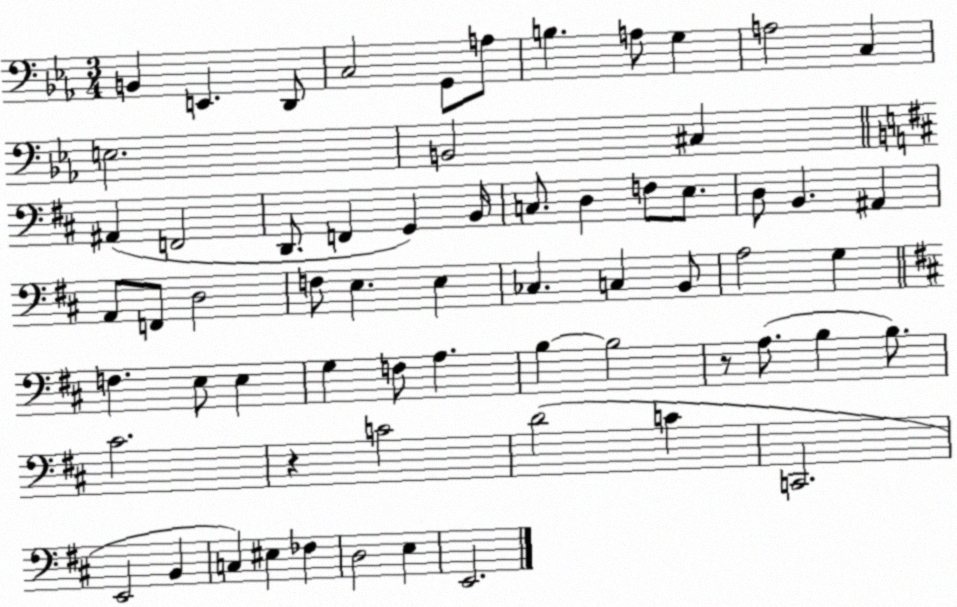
X:1
T:
M:3/4
L:1/8
K:Eb clef=bass
=B,,2 =E,,3 D,, | C,4 G,, =A, | =B,3 =A, G,2 | =A,4 C,2 |
=E,6 | =B,,4 ^C,2 ||
K:D clef=bass
(^A,,2 =F,,4 | D,,3/2 =F,,2 G,,2) B,,/2 | =C,3/2 D,2 =F, E,3/2 | D, B,,3 ^A,,2 |
A,, =F,, D,4 | =F, E,3 E,2 | _C,3 =C,2 B,, | A,4 G,2 ||
K:Bm clef=bass
=F,3 E, E,2 | G,2 =F, A,3 | B,2- B,4 | z (A,3/2 B,2 B,3/2) |
C6 | z2 =C4 | (D4 =C2 | =C,,6 |
E,,4 B,,2 | =C,2) ^E,2 _F,2 | D,4 E,2 | E,,6 |]